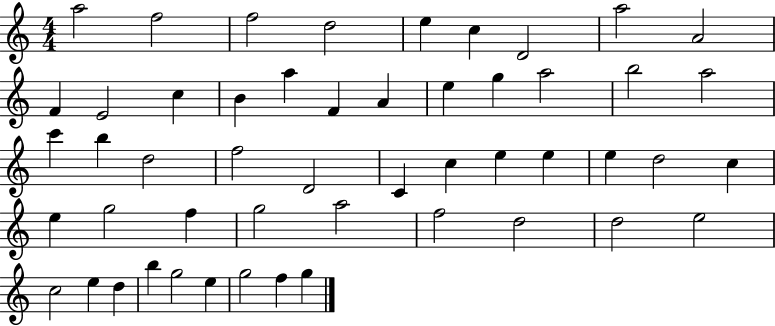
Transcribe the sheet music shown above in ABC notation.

X:1
T:
M:4/4
L:1/8
K:C
a4 f4 | f4 d4 | e2 c2 D4 | a4 A4 |
F2 E4 c2 | B2 a2 F2 A2 | e2 g2 a4 | b4 a4 |
c'2 b2 d4 | f4 D4 | C2 c2 e2 e2 | e2 d4 c2 |
e2 g4 f2 | g4 a4 | f4 d4 | d4 e4 |
c4 e2 d2 | b2 g4 e2 | g4 f2 g2 |]